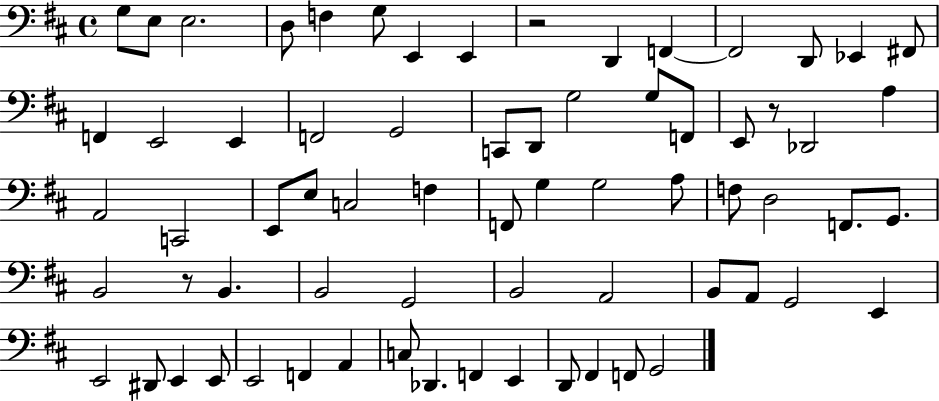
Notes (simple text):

G3/e E3/e E3/h. D3/e F3/q G3/e E2/q E2/q R/h D2/q F2/q F2/h D2/e Eb2/q F#2/e F2/q E2/h E2/q F2/h G2/h C2/e D2/e G3/h G3/e F2/e E2/e R/e Db2/h A3/q A2/h C2/h E2/e E3/e C3/h F3/q F2/e G3/q G3/h A3/e F3/e D3/h F2/e. G2/e. B2/h R/e B2/q. B2/h G2/h B2/h A2/h B2/e A2/e G2/h E2/q E2/h D#2/e E2/q E2/e E2/h F2/q A2/q C3/e Db2/q. F2/q E2/q D2/e F#2/q F2/e G2/h